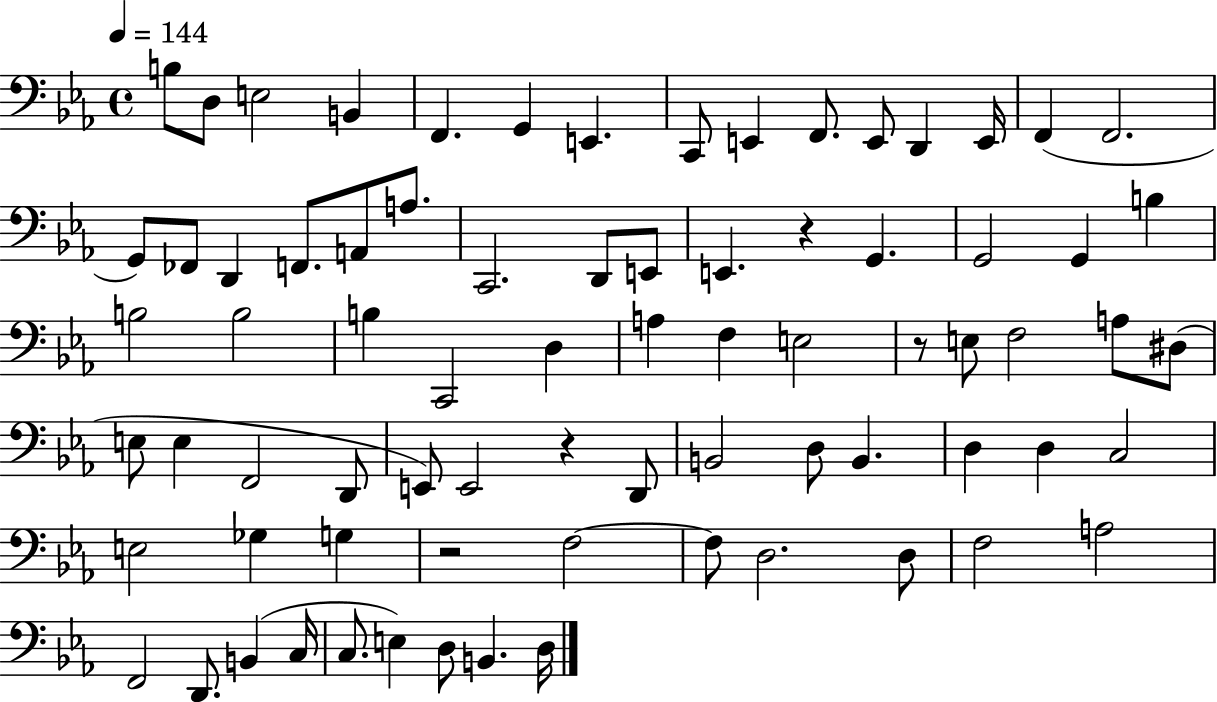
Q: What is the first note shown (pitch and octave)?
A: B3